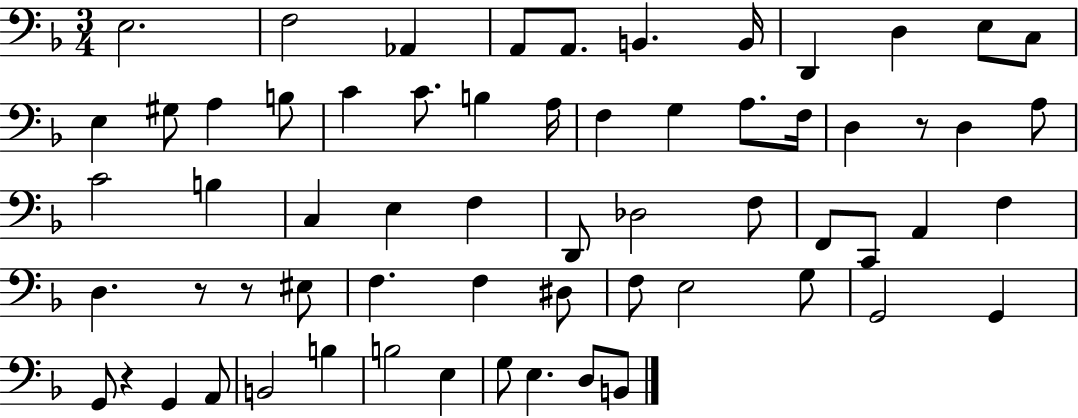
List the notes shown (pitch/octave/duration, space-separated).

E3/h. F3/h Ab2/q A2/e A2/e. B2/q. B2/s D2/q D3/q E3/e C3/e E3/q G#3/e A3/q B3/e C4/q C4/e. B3/q A3/s F3/q G3/q A3/e. F3/s D3/q R/e D3/q A3/e C4/h B3/q C3/q E3/q F3/q D2/e Db3/h F3/e F2/e C2/e A2/q F3/q D3/q. R/e R/e E#3/e F3/q. F3/q D#3/e F3/e E3/h G3/e G2/h G2/q G2/e R/q G2/q A2/e B2/h B3/q B3/h E3/q G3/e E3/q. D3/e B2/e